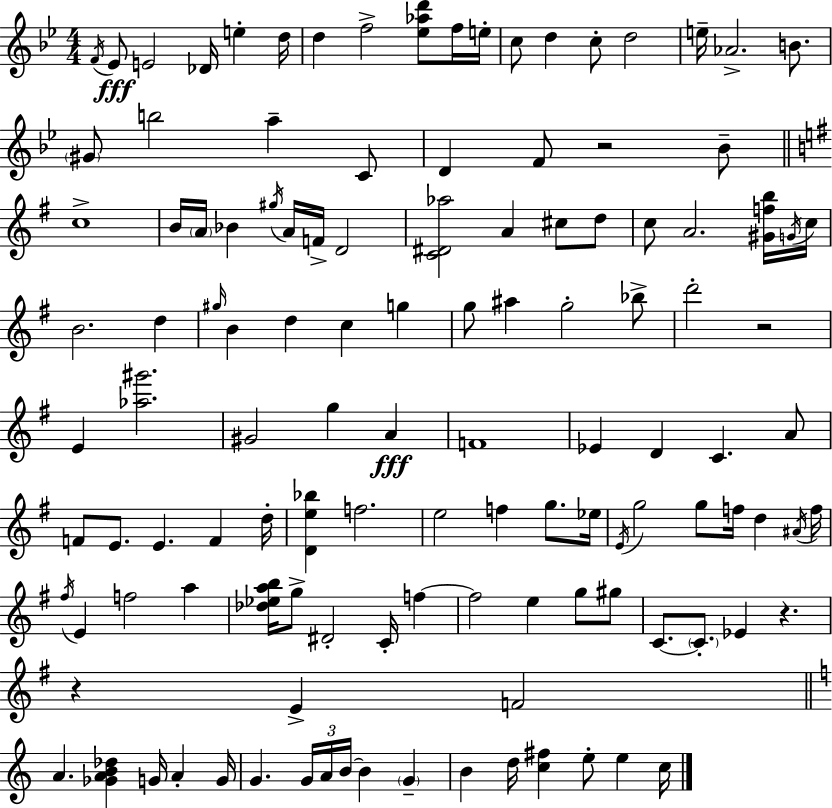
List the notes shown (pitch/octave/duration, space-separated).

{F4/s} Eb4/e E4/h Db4/s E5/q D5/s D5/q F5/h [Eb5,Ab5,D6]/e F5/s E5/s C5/e D5/q C5/e D5/h E5/s Ab4/h. B4/e. G#4/e B5/h A5/q C4/e D4/q F4/e R/h Bb4/e C5/w B4/s A4/s Bb4/q {G#5/s} A4/s F4/s D4/h [C4,D#4,Ab5]/h A4/q C#5/e D5/e C5/e A4/h. [G#4,F5,B5]/s {G4/s} C5/s B4/h. D5/q {G#5/s} B4/q D5/q C5/q G5/q G5/e A#5/q G5/h Bb5/e D6/h R/h E4/q [Ab5,G#6]/h. G#4/h G5/q A4/q F4/w Eb4/q D4/q C4/q. A4/e F4/e E4/e. E4/q. F4/q D5/s [D4,E5,Bb5]/q F5/h. E5/h F5/q G5/e. Eb5/s {E4/s} G5/h G5/e F5/s D5/q {A#4/s} F5/s {F#5/s} E4/q F5/h A5/q [Db5,Eb5,A5,B5]/s G5/e D#4/h C4/s F5/q F5/h E5/q G5/e G#5/e C4/e. C4/e. Eb4/q R/q. R/q E4/q F4/h A4/q. [Gb4,A4,B4,Db5]/q G4/s A4/q G4/s G4/q. 3(G4/s A4/s B4/s) B4/q G4/q B4/q D5/s [C5,F#5]/q E5/e E5/q C5/s